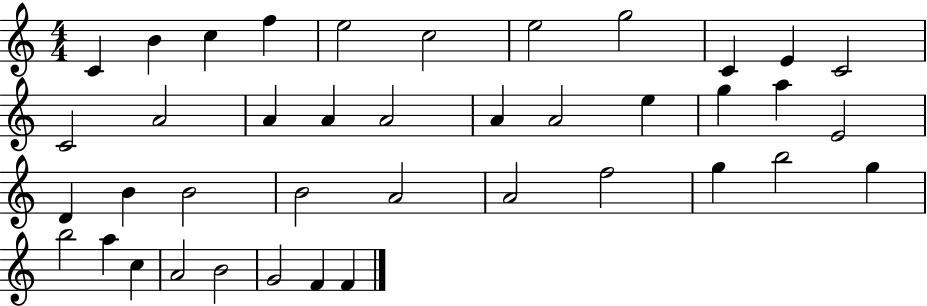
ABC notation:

X:1
T:
M:4/4
L:1/8
K:C
C2 B2 c2 f2 | e4 c4 | e4 g4 | C2 E2 C4 |
C4 A4 | A2 A2 A4 | A2 A4 e2 | g2 a2 E4 |
D2 B2 B4 | B4 A4 | A4 f4 | g2 b4 g2 |
b4 a2 c2 | A4 B4 | G4 F2 F2 |]